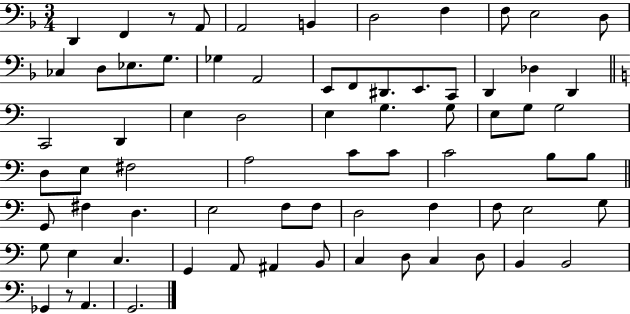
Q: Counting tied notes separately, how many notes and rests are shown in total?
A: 72